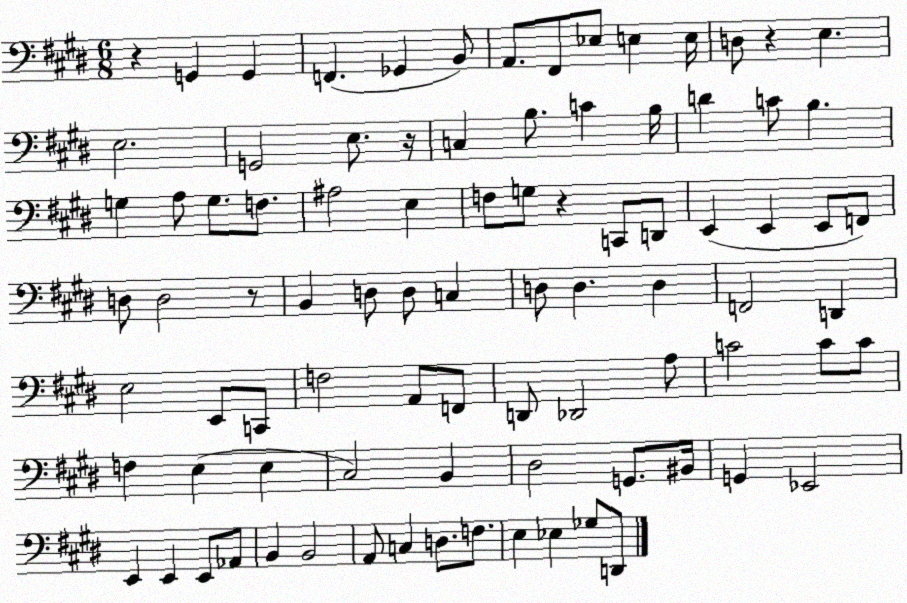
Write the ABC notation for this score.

X:1
T:
M:6/8
L:1/8
K:E clef=bass
z2 =G,,2 =G,,2 | (=F,,3 _G,,2 B,,) | A,,3/2 F,, _E, =E,2 =E,/2 | =D, z2 E,3 |
E,6 | =G,,4 E,3/2 z/2 | =C,2 B,3/2 =C2 B,/2 | =D2 =C B,3 |
=G,2 A, =G,3/2 =F,3/2 | ^A,4 E,2 | =F, =G, z2 =C,, =D,, | (E,,2 E,,2 E,, =F,,) |
=D, =D,4 z | B,,2 =D, =D, =C,2 | =D, =D,3 =D,2 | =F,,4 =D,,2 |
E,4 E,, =C,, | =F,4 A,, =F,, | =D,, _D,,4 A, | =C4 =C =C |
=F,2 (E,2 E,2 | C,4) B,,2 | D,4 =G,,3/2 ^B,,/2 | =G,,2 _E,,4 |
E,,2 E,,2 E,, _A,, | B,,2 B,,4 | A,, =C,2 =D,3/2 =F,3/2 | E,2 _E,2 _G, =D,, |]